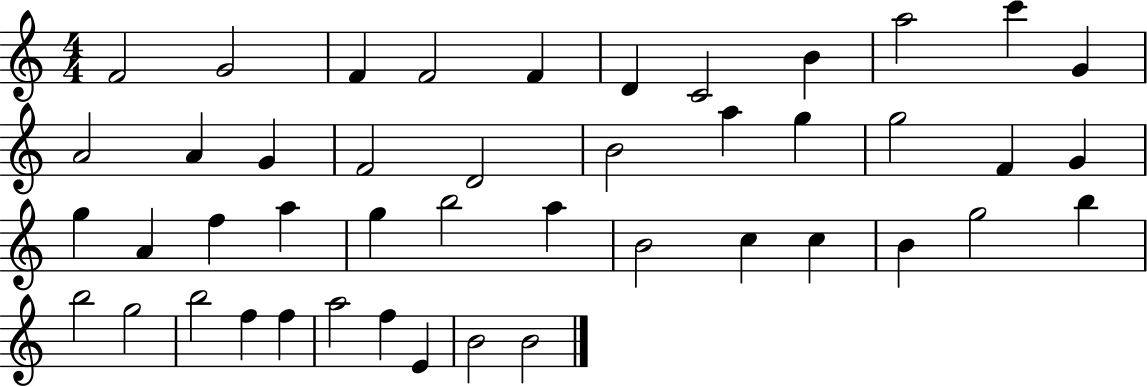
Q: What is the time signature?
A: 4/4